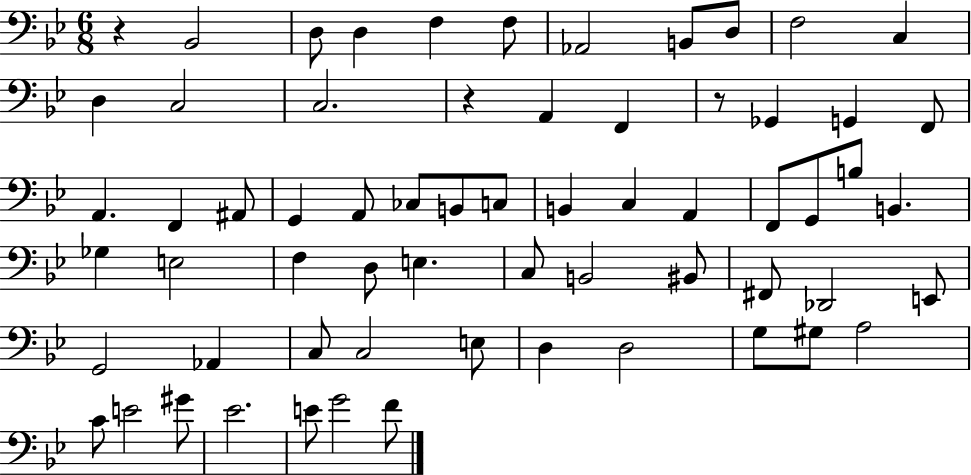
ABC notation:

X:1
T:
M:6/8
L:1/8
K:Bb clef=bass
z2 B,,4 | D, D,2 F,2 F, | _A,,4 =B,, D, | F,4 C,2 |
D,2 C,4 | C,6 | z2 A,,2 F,,2 | z _G,,2 =G,,2 F,, |
A,,3 F,,2 ^A,, | G,,2 A,, _C, =B,, =C, | =B,,2 C,2 A,,2 | F,, G,, =B, =B,,3 |
_G,2 =E,4 | F,2 D, =E,3 | C, =B,,4 ^B,, | ^F,, _D,,4 =E,, |
G,,4 _A,,2 | C, C,4 =E, | D,2 D,4 | G, ^G, A,4 |
C =E4 ^G | E6 | =E G4 F |]